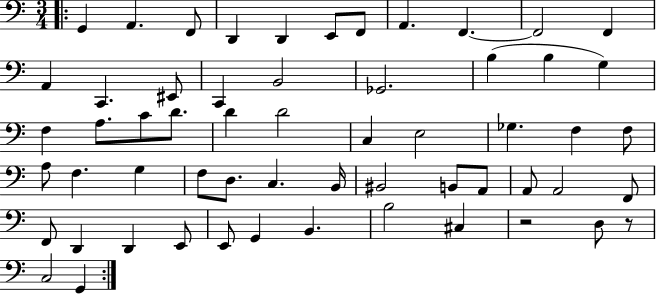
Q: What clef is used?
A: bass